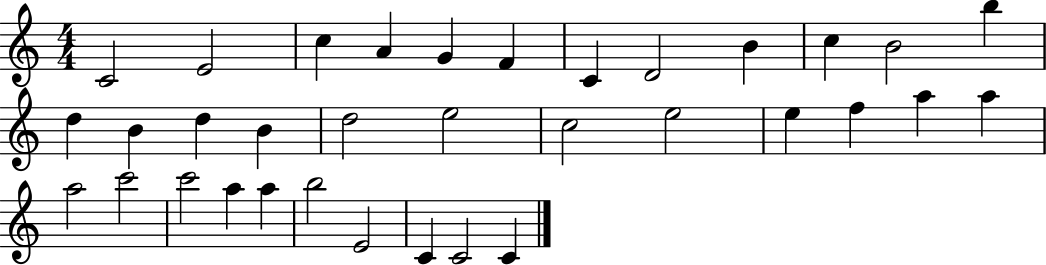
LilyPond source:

{
  \clef treble
  \numericTimeSignature
  \time 4/4
  \key c \major
  c'2 e'2 | c''4 a'4 g'4 f'4 | c'4 d'2 b'4 | c''4 b'2 b''4 | \break d''4 b'4 d''4 b'4 | d''2 e''2 | c''2 e''2 | e''4 f''4 a''4 a''4 | \break a''2 c'''2 | c'''2 a''4 a''4 | b''2 e'2 | c'4 c'2 c'4 | \break \bar "|."
}